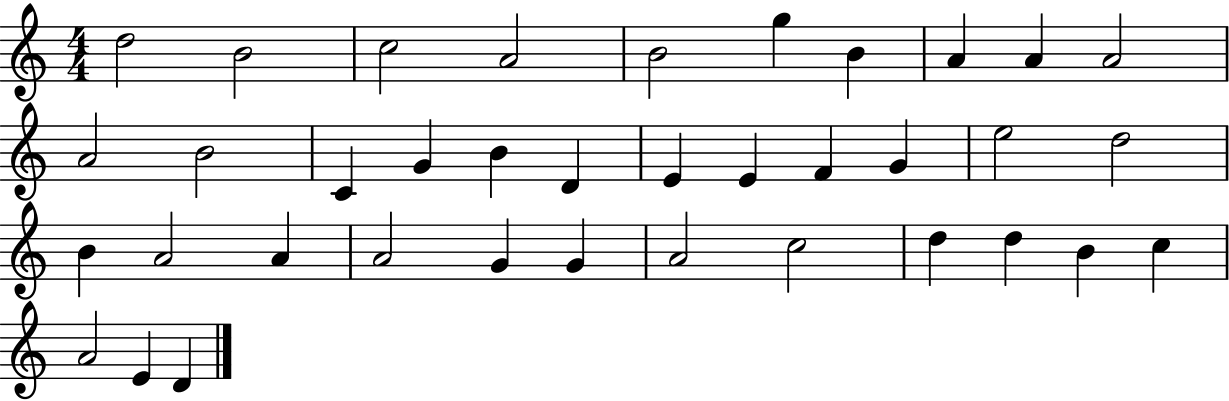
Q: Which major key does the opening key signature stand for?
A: C major